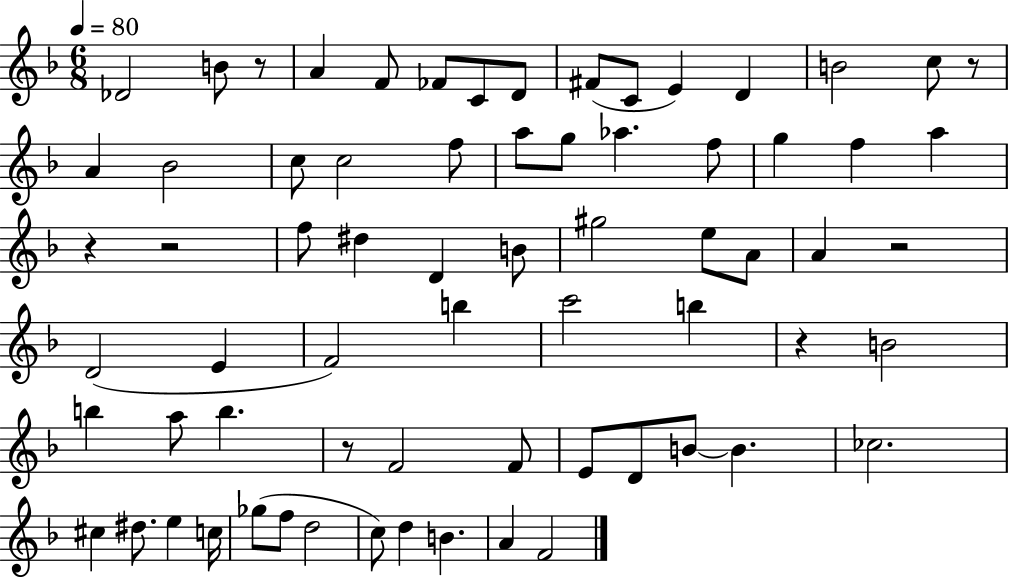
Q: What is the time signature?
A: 6/8